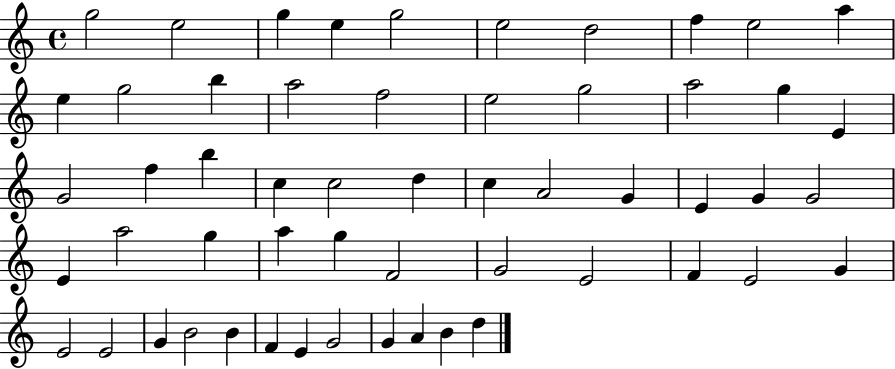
{
  \clef treble
  \time 4/4
  \defaultTimeSignature
  \key c \major
  g''2 e''2 | g''4 e''4 g''2 | e''2 d''2 | f''4 e''2 a''4 | \break e''4 g''2 b''4 | a''2 f''2 | e''2 g''2 | a''2 g''4 e'4 | \break g'2 f''4 b''4 | c''4 c''2 d''4 | c''4 a'2 g'4 | e'4 g'4 g'2 | \break e'4 a''2 g''4 | a''4 g''4 f'2 | g'2 e'2 | f'4 e'2 g'4 | \break e'2 e'2 | g'4 b'2 b'4 | f'4 e'4 g'2 | g'4 a'4 b'4 d''4 | \break \bar "|."
}